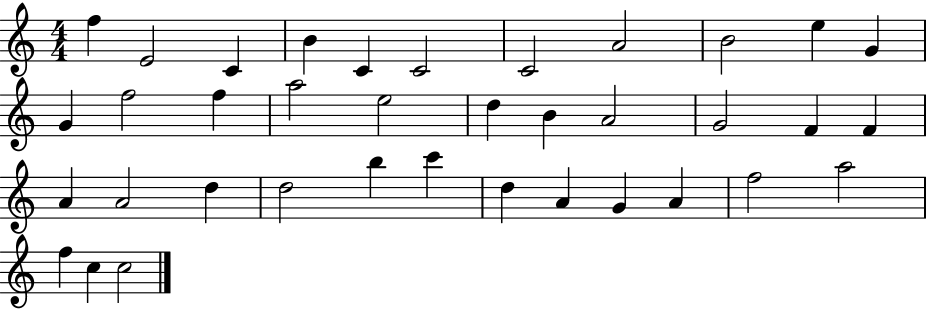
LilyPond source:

{
  \clef treble
  \numericTimeSignature
  \time 4/4
  \key c \major
  f''4 e'2 c'4 | b'4 c'4 c'2 | c'2 a'2 | b'2 e''4 g'4 | \break g'4 f''2 f''4 | a''2 e''2 | d''4 b'4 a'2 | g'2 f'4 f'4 | \break a'4 a'2 d''4 | d''2 b''4 c'''4 | d''4 a'4 g'4 a'4 | f''2 a''2 | \break f''4 c''4 c''2 | \bar "|."
}